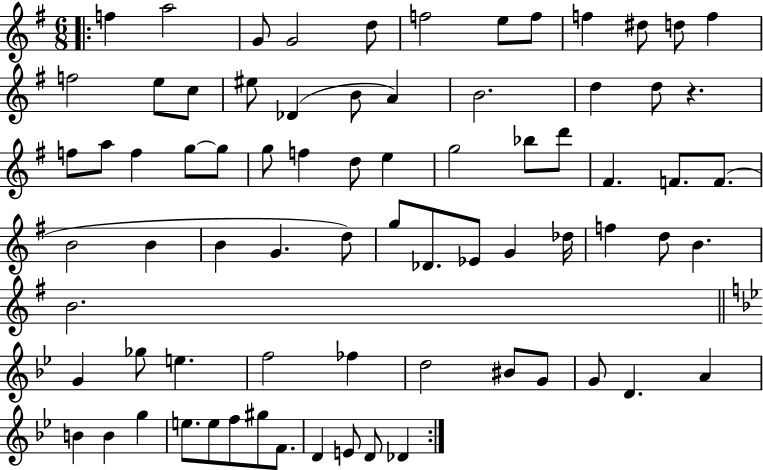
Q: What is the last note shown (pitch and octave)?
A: Db4